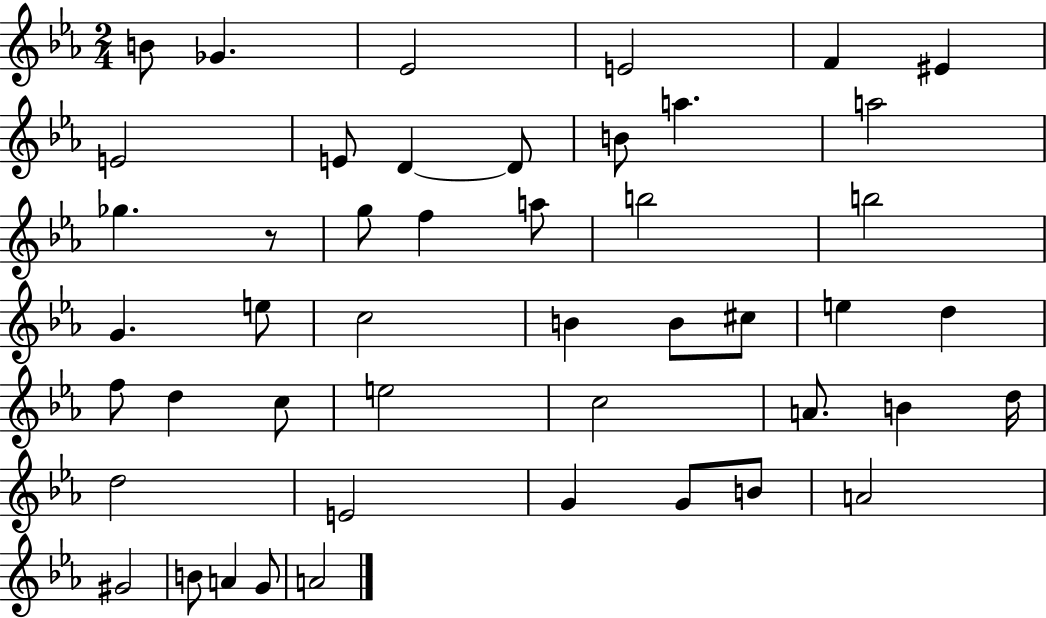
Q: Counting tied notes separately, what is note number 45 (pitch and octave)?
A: G4